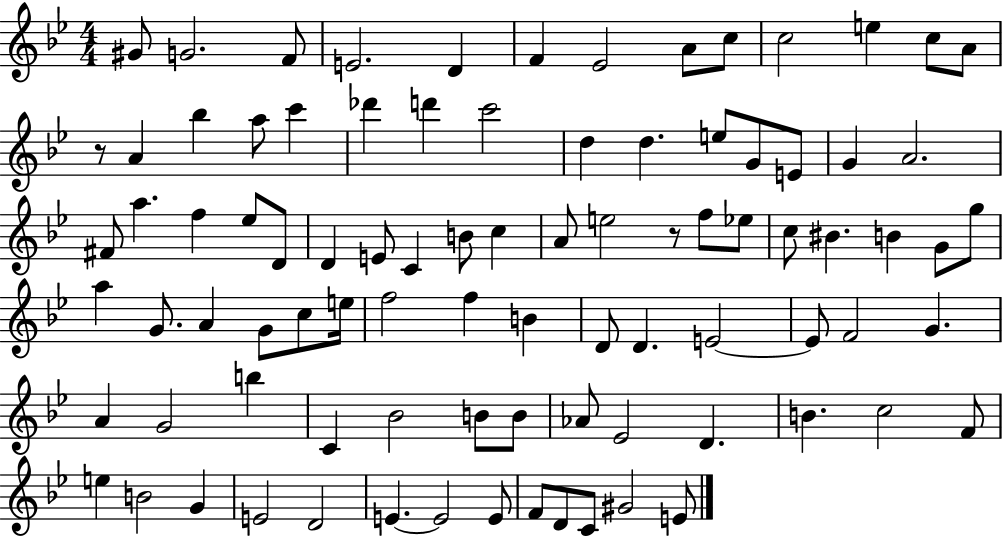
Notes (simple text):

G#4/e G4/h. F4/e E4/h. D4/q F4/q Eb4/h A4/e C5/e C5/h E5/q C5/e A4/e R/e A4/q Bb5/q A5/e C6/q Db6/q D6/q C6/h D5/q D5/q. E5/e G4/e E4/e G4/q A4/h. F#4/e A5/q. F5/q Eb5/e D4/e D4/q E4/e C4/q B4/e C5/q A4/e E5/h R/e F5/e Eb5/e C5/e B#4/q. B4/q G4/e G5/e A5/q G4/e. A4/q G4/e C5/e E5/s F5/h F5/q B4/q D4/e D4/q. E4/h E4/e F4/h G4/q. A4/q G4/h B5/q C4/q Bb4/h B4/e B4/e Ab4/e Eb4/h D4/q. B4/q. C5/h F4/e E5/q B4/h G4/q E4/h D4/h E4/q. E4/h E4/e F4/e D4/e C4/e G#4/h E4/e